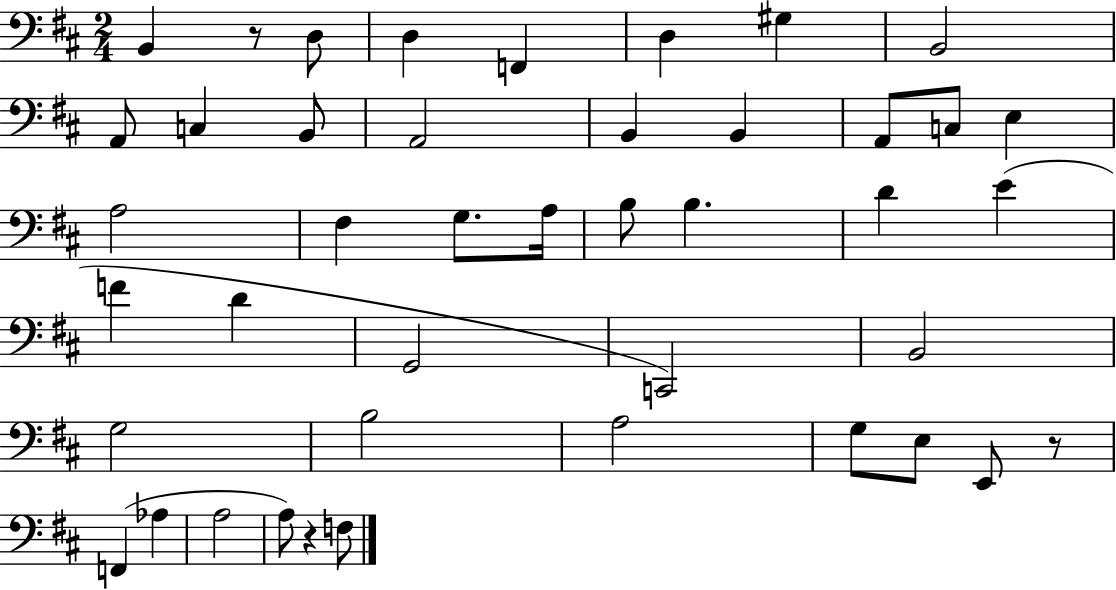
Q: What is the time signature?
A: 2/4